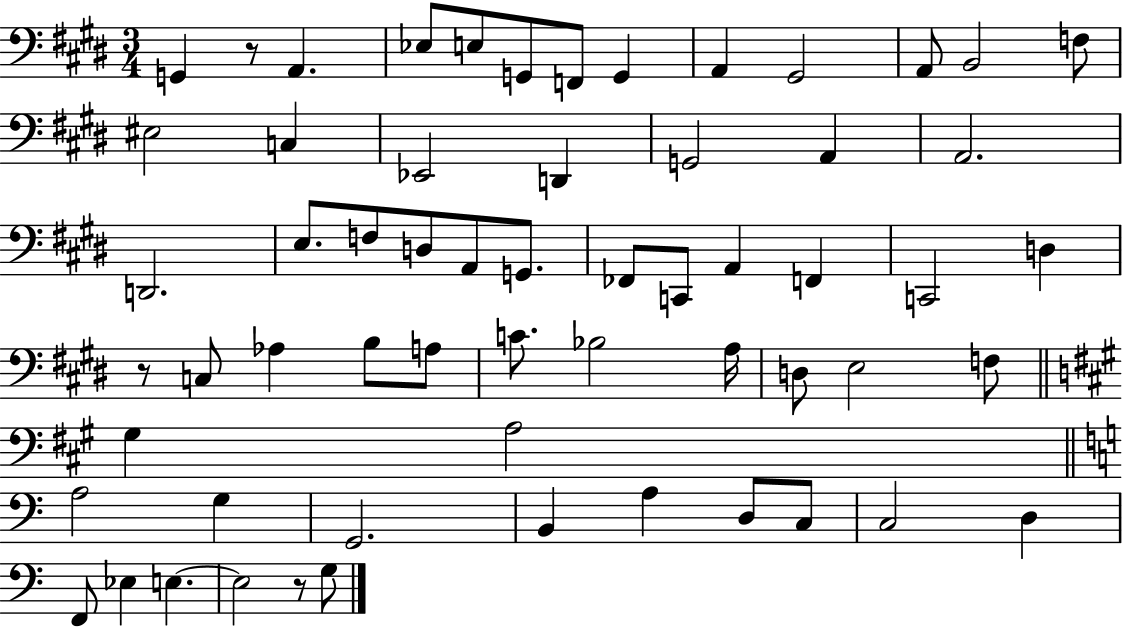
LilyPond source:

{
  \clef bass
  \numericTimeSignature
  \time 3/4
  \key e \major
  g,4 r8 a,4. | ees8 e8 g,8 f,8 g,4 | a,4 gis,2 | a,8 b,2 f8 | \break eis2 c4 | ees,2 d,4 | g,2 a,4 | a,2. | \break d,2. | e8. f8 d8 a,8 g,8. | fes,8 c,8 a,4 f,4 | c,2 d4 | \break r8 c8 aes4 b8 a8 | c'8. bes2 a16 | d8 e2 f8 | \bar "||" \break \key a \major gis4 a2 | \bar "||" \break \key a \minor a2 g4 | g,2. | b,4 a4 d8 c8 | c2 d4 | \break f,8 ees4 e4.~ | e2 r8 g8 | \bar "|."
}